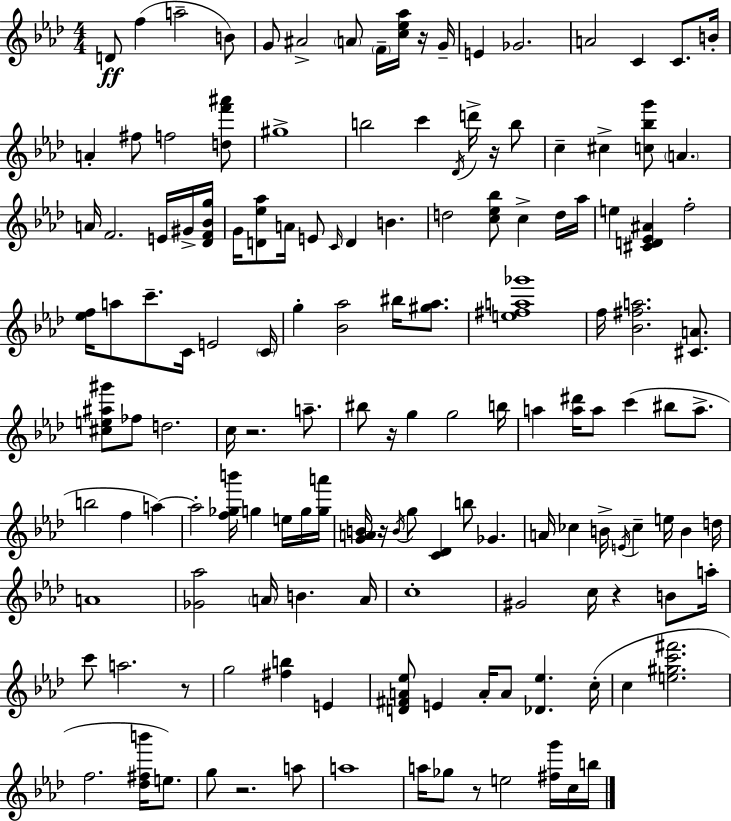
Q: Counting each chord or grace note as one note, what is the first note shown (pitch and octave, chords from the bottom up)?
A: D4